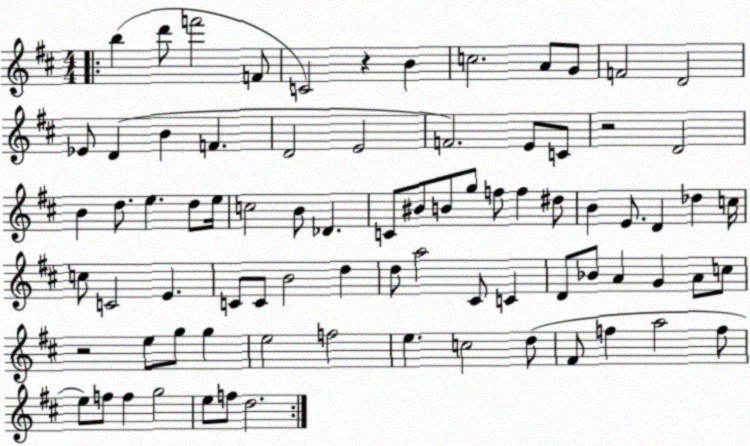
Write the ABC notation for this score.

X:1
T:
M:4/4
L:1/8
K:D
|: (b2 d' =f'4 =F | =C4) z2 B2 | =c6 A G | =F4 D4 |
_E (D2 B2 =F3 | D4 E4 | =F6) E =C | z4 D4 |
B2 d3/2 e3 d e/2 | =c4 B _D3 | =C ^B =B g =f =f2 ^d | B2 E3/2 D2 _d2 =c/2 |
=c =C4 E3 | =C =C B4 d2 | d a4 C =C2 | D _B A2 G2 A =c |
z4 e g g2 | e4 =f4 | e3 =c4 (d | F =f2 a4 =f |
e) =f =f2 g4 | e =f d6 :|